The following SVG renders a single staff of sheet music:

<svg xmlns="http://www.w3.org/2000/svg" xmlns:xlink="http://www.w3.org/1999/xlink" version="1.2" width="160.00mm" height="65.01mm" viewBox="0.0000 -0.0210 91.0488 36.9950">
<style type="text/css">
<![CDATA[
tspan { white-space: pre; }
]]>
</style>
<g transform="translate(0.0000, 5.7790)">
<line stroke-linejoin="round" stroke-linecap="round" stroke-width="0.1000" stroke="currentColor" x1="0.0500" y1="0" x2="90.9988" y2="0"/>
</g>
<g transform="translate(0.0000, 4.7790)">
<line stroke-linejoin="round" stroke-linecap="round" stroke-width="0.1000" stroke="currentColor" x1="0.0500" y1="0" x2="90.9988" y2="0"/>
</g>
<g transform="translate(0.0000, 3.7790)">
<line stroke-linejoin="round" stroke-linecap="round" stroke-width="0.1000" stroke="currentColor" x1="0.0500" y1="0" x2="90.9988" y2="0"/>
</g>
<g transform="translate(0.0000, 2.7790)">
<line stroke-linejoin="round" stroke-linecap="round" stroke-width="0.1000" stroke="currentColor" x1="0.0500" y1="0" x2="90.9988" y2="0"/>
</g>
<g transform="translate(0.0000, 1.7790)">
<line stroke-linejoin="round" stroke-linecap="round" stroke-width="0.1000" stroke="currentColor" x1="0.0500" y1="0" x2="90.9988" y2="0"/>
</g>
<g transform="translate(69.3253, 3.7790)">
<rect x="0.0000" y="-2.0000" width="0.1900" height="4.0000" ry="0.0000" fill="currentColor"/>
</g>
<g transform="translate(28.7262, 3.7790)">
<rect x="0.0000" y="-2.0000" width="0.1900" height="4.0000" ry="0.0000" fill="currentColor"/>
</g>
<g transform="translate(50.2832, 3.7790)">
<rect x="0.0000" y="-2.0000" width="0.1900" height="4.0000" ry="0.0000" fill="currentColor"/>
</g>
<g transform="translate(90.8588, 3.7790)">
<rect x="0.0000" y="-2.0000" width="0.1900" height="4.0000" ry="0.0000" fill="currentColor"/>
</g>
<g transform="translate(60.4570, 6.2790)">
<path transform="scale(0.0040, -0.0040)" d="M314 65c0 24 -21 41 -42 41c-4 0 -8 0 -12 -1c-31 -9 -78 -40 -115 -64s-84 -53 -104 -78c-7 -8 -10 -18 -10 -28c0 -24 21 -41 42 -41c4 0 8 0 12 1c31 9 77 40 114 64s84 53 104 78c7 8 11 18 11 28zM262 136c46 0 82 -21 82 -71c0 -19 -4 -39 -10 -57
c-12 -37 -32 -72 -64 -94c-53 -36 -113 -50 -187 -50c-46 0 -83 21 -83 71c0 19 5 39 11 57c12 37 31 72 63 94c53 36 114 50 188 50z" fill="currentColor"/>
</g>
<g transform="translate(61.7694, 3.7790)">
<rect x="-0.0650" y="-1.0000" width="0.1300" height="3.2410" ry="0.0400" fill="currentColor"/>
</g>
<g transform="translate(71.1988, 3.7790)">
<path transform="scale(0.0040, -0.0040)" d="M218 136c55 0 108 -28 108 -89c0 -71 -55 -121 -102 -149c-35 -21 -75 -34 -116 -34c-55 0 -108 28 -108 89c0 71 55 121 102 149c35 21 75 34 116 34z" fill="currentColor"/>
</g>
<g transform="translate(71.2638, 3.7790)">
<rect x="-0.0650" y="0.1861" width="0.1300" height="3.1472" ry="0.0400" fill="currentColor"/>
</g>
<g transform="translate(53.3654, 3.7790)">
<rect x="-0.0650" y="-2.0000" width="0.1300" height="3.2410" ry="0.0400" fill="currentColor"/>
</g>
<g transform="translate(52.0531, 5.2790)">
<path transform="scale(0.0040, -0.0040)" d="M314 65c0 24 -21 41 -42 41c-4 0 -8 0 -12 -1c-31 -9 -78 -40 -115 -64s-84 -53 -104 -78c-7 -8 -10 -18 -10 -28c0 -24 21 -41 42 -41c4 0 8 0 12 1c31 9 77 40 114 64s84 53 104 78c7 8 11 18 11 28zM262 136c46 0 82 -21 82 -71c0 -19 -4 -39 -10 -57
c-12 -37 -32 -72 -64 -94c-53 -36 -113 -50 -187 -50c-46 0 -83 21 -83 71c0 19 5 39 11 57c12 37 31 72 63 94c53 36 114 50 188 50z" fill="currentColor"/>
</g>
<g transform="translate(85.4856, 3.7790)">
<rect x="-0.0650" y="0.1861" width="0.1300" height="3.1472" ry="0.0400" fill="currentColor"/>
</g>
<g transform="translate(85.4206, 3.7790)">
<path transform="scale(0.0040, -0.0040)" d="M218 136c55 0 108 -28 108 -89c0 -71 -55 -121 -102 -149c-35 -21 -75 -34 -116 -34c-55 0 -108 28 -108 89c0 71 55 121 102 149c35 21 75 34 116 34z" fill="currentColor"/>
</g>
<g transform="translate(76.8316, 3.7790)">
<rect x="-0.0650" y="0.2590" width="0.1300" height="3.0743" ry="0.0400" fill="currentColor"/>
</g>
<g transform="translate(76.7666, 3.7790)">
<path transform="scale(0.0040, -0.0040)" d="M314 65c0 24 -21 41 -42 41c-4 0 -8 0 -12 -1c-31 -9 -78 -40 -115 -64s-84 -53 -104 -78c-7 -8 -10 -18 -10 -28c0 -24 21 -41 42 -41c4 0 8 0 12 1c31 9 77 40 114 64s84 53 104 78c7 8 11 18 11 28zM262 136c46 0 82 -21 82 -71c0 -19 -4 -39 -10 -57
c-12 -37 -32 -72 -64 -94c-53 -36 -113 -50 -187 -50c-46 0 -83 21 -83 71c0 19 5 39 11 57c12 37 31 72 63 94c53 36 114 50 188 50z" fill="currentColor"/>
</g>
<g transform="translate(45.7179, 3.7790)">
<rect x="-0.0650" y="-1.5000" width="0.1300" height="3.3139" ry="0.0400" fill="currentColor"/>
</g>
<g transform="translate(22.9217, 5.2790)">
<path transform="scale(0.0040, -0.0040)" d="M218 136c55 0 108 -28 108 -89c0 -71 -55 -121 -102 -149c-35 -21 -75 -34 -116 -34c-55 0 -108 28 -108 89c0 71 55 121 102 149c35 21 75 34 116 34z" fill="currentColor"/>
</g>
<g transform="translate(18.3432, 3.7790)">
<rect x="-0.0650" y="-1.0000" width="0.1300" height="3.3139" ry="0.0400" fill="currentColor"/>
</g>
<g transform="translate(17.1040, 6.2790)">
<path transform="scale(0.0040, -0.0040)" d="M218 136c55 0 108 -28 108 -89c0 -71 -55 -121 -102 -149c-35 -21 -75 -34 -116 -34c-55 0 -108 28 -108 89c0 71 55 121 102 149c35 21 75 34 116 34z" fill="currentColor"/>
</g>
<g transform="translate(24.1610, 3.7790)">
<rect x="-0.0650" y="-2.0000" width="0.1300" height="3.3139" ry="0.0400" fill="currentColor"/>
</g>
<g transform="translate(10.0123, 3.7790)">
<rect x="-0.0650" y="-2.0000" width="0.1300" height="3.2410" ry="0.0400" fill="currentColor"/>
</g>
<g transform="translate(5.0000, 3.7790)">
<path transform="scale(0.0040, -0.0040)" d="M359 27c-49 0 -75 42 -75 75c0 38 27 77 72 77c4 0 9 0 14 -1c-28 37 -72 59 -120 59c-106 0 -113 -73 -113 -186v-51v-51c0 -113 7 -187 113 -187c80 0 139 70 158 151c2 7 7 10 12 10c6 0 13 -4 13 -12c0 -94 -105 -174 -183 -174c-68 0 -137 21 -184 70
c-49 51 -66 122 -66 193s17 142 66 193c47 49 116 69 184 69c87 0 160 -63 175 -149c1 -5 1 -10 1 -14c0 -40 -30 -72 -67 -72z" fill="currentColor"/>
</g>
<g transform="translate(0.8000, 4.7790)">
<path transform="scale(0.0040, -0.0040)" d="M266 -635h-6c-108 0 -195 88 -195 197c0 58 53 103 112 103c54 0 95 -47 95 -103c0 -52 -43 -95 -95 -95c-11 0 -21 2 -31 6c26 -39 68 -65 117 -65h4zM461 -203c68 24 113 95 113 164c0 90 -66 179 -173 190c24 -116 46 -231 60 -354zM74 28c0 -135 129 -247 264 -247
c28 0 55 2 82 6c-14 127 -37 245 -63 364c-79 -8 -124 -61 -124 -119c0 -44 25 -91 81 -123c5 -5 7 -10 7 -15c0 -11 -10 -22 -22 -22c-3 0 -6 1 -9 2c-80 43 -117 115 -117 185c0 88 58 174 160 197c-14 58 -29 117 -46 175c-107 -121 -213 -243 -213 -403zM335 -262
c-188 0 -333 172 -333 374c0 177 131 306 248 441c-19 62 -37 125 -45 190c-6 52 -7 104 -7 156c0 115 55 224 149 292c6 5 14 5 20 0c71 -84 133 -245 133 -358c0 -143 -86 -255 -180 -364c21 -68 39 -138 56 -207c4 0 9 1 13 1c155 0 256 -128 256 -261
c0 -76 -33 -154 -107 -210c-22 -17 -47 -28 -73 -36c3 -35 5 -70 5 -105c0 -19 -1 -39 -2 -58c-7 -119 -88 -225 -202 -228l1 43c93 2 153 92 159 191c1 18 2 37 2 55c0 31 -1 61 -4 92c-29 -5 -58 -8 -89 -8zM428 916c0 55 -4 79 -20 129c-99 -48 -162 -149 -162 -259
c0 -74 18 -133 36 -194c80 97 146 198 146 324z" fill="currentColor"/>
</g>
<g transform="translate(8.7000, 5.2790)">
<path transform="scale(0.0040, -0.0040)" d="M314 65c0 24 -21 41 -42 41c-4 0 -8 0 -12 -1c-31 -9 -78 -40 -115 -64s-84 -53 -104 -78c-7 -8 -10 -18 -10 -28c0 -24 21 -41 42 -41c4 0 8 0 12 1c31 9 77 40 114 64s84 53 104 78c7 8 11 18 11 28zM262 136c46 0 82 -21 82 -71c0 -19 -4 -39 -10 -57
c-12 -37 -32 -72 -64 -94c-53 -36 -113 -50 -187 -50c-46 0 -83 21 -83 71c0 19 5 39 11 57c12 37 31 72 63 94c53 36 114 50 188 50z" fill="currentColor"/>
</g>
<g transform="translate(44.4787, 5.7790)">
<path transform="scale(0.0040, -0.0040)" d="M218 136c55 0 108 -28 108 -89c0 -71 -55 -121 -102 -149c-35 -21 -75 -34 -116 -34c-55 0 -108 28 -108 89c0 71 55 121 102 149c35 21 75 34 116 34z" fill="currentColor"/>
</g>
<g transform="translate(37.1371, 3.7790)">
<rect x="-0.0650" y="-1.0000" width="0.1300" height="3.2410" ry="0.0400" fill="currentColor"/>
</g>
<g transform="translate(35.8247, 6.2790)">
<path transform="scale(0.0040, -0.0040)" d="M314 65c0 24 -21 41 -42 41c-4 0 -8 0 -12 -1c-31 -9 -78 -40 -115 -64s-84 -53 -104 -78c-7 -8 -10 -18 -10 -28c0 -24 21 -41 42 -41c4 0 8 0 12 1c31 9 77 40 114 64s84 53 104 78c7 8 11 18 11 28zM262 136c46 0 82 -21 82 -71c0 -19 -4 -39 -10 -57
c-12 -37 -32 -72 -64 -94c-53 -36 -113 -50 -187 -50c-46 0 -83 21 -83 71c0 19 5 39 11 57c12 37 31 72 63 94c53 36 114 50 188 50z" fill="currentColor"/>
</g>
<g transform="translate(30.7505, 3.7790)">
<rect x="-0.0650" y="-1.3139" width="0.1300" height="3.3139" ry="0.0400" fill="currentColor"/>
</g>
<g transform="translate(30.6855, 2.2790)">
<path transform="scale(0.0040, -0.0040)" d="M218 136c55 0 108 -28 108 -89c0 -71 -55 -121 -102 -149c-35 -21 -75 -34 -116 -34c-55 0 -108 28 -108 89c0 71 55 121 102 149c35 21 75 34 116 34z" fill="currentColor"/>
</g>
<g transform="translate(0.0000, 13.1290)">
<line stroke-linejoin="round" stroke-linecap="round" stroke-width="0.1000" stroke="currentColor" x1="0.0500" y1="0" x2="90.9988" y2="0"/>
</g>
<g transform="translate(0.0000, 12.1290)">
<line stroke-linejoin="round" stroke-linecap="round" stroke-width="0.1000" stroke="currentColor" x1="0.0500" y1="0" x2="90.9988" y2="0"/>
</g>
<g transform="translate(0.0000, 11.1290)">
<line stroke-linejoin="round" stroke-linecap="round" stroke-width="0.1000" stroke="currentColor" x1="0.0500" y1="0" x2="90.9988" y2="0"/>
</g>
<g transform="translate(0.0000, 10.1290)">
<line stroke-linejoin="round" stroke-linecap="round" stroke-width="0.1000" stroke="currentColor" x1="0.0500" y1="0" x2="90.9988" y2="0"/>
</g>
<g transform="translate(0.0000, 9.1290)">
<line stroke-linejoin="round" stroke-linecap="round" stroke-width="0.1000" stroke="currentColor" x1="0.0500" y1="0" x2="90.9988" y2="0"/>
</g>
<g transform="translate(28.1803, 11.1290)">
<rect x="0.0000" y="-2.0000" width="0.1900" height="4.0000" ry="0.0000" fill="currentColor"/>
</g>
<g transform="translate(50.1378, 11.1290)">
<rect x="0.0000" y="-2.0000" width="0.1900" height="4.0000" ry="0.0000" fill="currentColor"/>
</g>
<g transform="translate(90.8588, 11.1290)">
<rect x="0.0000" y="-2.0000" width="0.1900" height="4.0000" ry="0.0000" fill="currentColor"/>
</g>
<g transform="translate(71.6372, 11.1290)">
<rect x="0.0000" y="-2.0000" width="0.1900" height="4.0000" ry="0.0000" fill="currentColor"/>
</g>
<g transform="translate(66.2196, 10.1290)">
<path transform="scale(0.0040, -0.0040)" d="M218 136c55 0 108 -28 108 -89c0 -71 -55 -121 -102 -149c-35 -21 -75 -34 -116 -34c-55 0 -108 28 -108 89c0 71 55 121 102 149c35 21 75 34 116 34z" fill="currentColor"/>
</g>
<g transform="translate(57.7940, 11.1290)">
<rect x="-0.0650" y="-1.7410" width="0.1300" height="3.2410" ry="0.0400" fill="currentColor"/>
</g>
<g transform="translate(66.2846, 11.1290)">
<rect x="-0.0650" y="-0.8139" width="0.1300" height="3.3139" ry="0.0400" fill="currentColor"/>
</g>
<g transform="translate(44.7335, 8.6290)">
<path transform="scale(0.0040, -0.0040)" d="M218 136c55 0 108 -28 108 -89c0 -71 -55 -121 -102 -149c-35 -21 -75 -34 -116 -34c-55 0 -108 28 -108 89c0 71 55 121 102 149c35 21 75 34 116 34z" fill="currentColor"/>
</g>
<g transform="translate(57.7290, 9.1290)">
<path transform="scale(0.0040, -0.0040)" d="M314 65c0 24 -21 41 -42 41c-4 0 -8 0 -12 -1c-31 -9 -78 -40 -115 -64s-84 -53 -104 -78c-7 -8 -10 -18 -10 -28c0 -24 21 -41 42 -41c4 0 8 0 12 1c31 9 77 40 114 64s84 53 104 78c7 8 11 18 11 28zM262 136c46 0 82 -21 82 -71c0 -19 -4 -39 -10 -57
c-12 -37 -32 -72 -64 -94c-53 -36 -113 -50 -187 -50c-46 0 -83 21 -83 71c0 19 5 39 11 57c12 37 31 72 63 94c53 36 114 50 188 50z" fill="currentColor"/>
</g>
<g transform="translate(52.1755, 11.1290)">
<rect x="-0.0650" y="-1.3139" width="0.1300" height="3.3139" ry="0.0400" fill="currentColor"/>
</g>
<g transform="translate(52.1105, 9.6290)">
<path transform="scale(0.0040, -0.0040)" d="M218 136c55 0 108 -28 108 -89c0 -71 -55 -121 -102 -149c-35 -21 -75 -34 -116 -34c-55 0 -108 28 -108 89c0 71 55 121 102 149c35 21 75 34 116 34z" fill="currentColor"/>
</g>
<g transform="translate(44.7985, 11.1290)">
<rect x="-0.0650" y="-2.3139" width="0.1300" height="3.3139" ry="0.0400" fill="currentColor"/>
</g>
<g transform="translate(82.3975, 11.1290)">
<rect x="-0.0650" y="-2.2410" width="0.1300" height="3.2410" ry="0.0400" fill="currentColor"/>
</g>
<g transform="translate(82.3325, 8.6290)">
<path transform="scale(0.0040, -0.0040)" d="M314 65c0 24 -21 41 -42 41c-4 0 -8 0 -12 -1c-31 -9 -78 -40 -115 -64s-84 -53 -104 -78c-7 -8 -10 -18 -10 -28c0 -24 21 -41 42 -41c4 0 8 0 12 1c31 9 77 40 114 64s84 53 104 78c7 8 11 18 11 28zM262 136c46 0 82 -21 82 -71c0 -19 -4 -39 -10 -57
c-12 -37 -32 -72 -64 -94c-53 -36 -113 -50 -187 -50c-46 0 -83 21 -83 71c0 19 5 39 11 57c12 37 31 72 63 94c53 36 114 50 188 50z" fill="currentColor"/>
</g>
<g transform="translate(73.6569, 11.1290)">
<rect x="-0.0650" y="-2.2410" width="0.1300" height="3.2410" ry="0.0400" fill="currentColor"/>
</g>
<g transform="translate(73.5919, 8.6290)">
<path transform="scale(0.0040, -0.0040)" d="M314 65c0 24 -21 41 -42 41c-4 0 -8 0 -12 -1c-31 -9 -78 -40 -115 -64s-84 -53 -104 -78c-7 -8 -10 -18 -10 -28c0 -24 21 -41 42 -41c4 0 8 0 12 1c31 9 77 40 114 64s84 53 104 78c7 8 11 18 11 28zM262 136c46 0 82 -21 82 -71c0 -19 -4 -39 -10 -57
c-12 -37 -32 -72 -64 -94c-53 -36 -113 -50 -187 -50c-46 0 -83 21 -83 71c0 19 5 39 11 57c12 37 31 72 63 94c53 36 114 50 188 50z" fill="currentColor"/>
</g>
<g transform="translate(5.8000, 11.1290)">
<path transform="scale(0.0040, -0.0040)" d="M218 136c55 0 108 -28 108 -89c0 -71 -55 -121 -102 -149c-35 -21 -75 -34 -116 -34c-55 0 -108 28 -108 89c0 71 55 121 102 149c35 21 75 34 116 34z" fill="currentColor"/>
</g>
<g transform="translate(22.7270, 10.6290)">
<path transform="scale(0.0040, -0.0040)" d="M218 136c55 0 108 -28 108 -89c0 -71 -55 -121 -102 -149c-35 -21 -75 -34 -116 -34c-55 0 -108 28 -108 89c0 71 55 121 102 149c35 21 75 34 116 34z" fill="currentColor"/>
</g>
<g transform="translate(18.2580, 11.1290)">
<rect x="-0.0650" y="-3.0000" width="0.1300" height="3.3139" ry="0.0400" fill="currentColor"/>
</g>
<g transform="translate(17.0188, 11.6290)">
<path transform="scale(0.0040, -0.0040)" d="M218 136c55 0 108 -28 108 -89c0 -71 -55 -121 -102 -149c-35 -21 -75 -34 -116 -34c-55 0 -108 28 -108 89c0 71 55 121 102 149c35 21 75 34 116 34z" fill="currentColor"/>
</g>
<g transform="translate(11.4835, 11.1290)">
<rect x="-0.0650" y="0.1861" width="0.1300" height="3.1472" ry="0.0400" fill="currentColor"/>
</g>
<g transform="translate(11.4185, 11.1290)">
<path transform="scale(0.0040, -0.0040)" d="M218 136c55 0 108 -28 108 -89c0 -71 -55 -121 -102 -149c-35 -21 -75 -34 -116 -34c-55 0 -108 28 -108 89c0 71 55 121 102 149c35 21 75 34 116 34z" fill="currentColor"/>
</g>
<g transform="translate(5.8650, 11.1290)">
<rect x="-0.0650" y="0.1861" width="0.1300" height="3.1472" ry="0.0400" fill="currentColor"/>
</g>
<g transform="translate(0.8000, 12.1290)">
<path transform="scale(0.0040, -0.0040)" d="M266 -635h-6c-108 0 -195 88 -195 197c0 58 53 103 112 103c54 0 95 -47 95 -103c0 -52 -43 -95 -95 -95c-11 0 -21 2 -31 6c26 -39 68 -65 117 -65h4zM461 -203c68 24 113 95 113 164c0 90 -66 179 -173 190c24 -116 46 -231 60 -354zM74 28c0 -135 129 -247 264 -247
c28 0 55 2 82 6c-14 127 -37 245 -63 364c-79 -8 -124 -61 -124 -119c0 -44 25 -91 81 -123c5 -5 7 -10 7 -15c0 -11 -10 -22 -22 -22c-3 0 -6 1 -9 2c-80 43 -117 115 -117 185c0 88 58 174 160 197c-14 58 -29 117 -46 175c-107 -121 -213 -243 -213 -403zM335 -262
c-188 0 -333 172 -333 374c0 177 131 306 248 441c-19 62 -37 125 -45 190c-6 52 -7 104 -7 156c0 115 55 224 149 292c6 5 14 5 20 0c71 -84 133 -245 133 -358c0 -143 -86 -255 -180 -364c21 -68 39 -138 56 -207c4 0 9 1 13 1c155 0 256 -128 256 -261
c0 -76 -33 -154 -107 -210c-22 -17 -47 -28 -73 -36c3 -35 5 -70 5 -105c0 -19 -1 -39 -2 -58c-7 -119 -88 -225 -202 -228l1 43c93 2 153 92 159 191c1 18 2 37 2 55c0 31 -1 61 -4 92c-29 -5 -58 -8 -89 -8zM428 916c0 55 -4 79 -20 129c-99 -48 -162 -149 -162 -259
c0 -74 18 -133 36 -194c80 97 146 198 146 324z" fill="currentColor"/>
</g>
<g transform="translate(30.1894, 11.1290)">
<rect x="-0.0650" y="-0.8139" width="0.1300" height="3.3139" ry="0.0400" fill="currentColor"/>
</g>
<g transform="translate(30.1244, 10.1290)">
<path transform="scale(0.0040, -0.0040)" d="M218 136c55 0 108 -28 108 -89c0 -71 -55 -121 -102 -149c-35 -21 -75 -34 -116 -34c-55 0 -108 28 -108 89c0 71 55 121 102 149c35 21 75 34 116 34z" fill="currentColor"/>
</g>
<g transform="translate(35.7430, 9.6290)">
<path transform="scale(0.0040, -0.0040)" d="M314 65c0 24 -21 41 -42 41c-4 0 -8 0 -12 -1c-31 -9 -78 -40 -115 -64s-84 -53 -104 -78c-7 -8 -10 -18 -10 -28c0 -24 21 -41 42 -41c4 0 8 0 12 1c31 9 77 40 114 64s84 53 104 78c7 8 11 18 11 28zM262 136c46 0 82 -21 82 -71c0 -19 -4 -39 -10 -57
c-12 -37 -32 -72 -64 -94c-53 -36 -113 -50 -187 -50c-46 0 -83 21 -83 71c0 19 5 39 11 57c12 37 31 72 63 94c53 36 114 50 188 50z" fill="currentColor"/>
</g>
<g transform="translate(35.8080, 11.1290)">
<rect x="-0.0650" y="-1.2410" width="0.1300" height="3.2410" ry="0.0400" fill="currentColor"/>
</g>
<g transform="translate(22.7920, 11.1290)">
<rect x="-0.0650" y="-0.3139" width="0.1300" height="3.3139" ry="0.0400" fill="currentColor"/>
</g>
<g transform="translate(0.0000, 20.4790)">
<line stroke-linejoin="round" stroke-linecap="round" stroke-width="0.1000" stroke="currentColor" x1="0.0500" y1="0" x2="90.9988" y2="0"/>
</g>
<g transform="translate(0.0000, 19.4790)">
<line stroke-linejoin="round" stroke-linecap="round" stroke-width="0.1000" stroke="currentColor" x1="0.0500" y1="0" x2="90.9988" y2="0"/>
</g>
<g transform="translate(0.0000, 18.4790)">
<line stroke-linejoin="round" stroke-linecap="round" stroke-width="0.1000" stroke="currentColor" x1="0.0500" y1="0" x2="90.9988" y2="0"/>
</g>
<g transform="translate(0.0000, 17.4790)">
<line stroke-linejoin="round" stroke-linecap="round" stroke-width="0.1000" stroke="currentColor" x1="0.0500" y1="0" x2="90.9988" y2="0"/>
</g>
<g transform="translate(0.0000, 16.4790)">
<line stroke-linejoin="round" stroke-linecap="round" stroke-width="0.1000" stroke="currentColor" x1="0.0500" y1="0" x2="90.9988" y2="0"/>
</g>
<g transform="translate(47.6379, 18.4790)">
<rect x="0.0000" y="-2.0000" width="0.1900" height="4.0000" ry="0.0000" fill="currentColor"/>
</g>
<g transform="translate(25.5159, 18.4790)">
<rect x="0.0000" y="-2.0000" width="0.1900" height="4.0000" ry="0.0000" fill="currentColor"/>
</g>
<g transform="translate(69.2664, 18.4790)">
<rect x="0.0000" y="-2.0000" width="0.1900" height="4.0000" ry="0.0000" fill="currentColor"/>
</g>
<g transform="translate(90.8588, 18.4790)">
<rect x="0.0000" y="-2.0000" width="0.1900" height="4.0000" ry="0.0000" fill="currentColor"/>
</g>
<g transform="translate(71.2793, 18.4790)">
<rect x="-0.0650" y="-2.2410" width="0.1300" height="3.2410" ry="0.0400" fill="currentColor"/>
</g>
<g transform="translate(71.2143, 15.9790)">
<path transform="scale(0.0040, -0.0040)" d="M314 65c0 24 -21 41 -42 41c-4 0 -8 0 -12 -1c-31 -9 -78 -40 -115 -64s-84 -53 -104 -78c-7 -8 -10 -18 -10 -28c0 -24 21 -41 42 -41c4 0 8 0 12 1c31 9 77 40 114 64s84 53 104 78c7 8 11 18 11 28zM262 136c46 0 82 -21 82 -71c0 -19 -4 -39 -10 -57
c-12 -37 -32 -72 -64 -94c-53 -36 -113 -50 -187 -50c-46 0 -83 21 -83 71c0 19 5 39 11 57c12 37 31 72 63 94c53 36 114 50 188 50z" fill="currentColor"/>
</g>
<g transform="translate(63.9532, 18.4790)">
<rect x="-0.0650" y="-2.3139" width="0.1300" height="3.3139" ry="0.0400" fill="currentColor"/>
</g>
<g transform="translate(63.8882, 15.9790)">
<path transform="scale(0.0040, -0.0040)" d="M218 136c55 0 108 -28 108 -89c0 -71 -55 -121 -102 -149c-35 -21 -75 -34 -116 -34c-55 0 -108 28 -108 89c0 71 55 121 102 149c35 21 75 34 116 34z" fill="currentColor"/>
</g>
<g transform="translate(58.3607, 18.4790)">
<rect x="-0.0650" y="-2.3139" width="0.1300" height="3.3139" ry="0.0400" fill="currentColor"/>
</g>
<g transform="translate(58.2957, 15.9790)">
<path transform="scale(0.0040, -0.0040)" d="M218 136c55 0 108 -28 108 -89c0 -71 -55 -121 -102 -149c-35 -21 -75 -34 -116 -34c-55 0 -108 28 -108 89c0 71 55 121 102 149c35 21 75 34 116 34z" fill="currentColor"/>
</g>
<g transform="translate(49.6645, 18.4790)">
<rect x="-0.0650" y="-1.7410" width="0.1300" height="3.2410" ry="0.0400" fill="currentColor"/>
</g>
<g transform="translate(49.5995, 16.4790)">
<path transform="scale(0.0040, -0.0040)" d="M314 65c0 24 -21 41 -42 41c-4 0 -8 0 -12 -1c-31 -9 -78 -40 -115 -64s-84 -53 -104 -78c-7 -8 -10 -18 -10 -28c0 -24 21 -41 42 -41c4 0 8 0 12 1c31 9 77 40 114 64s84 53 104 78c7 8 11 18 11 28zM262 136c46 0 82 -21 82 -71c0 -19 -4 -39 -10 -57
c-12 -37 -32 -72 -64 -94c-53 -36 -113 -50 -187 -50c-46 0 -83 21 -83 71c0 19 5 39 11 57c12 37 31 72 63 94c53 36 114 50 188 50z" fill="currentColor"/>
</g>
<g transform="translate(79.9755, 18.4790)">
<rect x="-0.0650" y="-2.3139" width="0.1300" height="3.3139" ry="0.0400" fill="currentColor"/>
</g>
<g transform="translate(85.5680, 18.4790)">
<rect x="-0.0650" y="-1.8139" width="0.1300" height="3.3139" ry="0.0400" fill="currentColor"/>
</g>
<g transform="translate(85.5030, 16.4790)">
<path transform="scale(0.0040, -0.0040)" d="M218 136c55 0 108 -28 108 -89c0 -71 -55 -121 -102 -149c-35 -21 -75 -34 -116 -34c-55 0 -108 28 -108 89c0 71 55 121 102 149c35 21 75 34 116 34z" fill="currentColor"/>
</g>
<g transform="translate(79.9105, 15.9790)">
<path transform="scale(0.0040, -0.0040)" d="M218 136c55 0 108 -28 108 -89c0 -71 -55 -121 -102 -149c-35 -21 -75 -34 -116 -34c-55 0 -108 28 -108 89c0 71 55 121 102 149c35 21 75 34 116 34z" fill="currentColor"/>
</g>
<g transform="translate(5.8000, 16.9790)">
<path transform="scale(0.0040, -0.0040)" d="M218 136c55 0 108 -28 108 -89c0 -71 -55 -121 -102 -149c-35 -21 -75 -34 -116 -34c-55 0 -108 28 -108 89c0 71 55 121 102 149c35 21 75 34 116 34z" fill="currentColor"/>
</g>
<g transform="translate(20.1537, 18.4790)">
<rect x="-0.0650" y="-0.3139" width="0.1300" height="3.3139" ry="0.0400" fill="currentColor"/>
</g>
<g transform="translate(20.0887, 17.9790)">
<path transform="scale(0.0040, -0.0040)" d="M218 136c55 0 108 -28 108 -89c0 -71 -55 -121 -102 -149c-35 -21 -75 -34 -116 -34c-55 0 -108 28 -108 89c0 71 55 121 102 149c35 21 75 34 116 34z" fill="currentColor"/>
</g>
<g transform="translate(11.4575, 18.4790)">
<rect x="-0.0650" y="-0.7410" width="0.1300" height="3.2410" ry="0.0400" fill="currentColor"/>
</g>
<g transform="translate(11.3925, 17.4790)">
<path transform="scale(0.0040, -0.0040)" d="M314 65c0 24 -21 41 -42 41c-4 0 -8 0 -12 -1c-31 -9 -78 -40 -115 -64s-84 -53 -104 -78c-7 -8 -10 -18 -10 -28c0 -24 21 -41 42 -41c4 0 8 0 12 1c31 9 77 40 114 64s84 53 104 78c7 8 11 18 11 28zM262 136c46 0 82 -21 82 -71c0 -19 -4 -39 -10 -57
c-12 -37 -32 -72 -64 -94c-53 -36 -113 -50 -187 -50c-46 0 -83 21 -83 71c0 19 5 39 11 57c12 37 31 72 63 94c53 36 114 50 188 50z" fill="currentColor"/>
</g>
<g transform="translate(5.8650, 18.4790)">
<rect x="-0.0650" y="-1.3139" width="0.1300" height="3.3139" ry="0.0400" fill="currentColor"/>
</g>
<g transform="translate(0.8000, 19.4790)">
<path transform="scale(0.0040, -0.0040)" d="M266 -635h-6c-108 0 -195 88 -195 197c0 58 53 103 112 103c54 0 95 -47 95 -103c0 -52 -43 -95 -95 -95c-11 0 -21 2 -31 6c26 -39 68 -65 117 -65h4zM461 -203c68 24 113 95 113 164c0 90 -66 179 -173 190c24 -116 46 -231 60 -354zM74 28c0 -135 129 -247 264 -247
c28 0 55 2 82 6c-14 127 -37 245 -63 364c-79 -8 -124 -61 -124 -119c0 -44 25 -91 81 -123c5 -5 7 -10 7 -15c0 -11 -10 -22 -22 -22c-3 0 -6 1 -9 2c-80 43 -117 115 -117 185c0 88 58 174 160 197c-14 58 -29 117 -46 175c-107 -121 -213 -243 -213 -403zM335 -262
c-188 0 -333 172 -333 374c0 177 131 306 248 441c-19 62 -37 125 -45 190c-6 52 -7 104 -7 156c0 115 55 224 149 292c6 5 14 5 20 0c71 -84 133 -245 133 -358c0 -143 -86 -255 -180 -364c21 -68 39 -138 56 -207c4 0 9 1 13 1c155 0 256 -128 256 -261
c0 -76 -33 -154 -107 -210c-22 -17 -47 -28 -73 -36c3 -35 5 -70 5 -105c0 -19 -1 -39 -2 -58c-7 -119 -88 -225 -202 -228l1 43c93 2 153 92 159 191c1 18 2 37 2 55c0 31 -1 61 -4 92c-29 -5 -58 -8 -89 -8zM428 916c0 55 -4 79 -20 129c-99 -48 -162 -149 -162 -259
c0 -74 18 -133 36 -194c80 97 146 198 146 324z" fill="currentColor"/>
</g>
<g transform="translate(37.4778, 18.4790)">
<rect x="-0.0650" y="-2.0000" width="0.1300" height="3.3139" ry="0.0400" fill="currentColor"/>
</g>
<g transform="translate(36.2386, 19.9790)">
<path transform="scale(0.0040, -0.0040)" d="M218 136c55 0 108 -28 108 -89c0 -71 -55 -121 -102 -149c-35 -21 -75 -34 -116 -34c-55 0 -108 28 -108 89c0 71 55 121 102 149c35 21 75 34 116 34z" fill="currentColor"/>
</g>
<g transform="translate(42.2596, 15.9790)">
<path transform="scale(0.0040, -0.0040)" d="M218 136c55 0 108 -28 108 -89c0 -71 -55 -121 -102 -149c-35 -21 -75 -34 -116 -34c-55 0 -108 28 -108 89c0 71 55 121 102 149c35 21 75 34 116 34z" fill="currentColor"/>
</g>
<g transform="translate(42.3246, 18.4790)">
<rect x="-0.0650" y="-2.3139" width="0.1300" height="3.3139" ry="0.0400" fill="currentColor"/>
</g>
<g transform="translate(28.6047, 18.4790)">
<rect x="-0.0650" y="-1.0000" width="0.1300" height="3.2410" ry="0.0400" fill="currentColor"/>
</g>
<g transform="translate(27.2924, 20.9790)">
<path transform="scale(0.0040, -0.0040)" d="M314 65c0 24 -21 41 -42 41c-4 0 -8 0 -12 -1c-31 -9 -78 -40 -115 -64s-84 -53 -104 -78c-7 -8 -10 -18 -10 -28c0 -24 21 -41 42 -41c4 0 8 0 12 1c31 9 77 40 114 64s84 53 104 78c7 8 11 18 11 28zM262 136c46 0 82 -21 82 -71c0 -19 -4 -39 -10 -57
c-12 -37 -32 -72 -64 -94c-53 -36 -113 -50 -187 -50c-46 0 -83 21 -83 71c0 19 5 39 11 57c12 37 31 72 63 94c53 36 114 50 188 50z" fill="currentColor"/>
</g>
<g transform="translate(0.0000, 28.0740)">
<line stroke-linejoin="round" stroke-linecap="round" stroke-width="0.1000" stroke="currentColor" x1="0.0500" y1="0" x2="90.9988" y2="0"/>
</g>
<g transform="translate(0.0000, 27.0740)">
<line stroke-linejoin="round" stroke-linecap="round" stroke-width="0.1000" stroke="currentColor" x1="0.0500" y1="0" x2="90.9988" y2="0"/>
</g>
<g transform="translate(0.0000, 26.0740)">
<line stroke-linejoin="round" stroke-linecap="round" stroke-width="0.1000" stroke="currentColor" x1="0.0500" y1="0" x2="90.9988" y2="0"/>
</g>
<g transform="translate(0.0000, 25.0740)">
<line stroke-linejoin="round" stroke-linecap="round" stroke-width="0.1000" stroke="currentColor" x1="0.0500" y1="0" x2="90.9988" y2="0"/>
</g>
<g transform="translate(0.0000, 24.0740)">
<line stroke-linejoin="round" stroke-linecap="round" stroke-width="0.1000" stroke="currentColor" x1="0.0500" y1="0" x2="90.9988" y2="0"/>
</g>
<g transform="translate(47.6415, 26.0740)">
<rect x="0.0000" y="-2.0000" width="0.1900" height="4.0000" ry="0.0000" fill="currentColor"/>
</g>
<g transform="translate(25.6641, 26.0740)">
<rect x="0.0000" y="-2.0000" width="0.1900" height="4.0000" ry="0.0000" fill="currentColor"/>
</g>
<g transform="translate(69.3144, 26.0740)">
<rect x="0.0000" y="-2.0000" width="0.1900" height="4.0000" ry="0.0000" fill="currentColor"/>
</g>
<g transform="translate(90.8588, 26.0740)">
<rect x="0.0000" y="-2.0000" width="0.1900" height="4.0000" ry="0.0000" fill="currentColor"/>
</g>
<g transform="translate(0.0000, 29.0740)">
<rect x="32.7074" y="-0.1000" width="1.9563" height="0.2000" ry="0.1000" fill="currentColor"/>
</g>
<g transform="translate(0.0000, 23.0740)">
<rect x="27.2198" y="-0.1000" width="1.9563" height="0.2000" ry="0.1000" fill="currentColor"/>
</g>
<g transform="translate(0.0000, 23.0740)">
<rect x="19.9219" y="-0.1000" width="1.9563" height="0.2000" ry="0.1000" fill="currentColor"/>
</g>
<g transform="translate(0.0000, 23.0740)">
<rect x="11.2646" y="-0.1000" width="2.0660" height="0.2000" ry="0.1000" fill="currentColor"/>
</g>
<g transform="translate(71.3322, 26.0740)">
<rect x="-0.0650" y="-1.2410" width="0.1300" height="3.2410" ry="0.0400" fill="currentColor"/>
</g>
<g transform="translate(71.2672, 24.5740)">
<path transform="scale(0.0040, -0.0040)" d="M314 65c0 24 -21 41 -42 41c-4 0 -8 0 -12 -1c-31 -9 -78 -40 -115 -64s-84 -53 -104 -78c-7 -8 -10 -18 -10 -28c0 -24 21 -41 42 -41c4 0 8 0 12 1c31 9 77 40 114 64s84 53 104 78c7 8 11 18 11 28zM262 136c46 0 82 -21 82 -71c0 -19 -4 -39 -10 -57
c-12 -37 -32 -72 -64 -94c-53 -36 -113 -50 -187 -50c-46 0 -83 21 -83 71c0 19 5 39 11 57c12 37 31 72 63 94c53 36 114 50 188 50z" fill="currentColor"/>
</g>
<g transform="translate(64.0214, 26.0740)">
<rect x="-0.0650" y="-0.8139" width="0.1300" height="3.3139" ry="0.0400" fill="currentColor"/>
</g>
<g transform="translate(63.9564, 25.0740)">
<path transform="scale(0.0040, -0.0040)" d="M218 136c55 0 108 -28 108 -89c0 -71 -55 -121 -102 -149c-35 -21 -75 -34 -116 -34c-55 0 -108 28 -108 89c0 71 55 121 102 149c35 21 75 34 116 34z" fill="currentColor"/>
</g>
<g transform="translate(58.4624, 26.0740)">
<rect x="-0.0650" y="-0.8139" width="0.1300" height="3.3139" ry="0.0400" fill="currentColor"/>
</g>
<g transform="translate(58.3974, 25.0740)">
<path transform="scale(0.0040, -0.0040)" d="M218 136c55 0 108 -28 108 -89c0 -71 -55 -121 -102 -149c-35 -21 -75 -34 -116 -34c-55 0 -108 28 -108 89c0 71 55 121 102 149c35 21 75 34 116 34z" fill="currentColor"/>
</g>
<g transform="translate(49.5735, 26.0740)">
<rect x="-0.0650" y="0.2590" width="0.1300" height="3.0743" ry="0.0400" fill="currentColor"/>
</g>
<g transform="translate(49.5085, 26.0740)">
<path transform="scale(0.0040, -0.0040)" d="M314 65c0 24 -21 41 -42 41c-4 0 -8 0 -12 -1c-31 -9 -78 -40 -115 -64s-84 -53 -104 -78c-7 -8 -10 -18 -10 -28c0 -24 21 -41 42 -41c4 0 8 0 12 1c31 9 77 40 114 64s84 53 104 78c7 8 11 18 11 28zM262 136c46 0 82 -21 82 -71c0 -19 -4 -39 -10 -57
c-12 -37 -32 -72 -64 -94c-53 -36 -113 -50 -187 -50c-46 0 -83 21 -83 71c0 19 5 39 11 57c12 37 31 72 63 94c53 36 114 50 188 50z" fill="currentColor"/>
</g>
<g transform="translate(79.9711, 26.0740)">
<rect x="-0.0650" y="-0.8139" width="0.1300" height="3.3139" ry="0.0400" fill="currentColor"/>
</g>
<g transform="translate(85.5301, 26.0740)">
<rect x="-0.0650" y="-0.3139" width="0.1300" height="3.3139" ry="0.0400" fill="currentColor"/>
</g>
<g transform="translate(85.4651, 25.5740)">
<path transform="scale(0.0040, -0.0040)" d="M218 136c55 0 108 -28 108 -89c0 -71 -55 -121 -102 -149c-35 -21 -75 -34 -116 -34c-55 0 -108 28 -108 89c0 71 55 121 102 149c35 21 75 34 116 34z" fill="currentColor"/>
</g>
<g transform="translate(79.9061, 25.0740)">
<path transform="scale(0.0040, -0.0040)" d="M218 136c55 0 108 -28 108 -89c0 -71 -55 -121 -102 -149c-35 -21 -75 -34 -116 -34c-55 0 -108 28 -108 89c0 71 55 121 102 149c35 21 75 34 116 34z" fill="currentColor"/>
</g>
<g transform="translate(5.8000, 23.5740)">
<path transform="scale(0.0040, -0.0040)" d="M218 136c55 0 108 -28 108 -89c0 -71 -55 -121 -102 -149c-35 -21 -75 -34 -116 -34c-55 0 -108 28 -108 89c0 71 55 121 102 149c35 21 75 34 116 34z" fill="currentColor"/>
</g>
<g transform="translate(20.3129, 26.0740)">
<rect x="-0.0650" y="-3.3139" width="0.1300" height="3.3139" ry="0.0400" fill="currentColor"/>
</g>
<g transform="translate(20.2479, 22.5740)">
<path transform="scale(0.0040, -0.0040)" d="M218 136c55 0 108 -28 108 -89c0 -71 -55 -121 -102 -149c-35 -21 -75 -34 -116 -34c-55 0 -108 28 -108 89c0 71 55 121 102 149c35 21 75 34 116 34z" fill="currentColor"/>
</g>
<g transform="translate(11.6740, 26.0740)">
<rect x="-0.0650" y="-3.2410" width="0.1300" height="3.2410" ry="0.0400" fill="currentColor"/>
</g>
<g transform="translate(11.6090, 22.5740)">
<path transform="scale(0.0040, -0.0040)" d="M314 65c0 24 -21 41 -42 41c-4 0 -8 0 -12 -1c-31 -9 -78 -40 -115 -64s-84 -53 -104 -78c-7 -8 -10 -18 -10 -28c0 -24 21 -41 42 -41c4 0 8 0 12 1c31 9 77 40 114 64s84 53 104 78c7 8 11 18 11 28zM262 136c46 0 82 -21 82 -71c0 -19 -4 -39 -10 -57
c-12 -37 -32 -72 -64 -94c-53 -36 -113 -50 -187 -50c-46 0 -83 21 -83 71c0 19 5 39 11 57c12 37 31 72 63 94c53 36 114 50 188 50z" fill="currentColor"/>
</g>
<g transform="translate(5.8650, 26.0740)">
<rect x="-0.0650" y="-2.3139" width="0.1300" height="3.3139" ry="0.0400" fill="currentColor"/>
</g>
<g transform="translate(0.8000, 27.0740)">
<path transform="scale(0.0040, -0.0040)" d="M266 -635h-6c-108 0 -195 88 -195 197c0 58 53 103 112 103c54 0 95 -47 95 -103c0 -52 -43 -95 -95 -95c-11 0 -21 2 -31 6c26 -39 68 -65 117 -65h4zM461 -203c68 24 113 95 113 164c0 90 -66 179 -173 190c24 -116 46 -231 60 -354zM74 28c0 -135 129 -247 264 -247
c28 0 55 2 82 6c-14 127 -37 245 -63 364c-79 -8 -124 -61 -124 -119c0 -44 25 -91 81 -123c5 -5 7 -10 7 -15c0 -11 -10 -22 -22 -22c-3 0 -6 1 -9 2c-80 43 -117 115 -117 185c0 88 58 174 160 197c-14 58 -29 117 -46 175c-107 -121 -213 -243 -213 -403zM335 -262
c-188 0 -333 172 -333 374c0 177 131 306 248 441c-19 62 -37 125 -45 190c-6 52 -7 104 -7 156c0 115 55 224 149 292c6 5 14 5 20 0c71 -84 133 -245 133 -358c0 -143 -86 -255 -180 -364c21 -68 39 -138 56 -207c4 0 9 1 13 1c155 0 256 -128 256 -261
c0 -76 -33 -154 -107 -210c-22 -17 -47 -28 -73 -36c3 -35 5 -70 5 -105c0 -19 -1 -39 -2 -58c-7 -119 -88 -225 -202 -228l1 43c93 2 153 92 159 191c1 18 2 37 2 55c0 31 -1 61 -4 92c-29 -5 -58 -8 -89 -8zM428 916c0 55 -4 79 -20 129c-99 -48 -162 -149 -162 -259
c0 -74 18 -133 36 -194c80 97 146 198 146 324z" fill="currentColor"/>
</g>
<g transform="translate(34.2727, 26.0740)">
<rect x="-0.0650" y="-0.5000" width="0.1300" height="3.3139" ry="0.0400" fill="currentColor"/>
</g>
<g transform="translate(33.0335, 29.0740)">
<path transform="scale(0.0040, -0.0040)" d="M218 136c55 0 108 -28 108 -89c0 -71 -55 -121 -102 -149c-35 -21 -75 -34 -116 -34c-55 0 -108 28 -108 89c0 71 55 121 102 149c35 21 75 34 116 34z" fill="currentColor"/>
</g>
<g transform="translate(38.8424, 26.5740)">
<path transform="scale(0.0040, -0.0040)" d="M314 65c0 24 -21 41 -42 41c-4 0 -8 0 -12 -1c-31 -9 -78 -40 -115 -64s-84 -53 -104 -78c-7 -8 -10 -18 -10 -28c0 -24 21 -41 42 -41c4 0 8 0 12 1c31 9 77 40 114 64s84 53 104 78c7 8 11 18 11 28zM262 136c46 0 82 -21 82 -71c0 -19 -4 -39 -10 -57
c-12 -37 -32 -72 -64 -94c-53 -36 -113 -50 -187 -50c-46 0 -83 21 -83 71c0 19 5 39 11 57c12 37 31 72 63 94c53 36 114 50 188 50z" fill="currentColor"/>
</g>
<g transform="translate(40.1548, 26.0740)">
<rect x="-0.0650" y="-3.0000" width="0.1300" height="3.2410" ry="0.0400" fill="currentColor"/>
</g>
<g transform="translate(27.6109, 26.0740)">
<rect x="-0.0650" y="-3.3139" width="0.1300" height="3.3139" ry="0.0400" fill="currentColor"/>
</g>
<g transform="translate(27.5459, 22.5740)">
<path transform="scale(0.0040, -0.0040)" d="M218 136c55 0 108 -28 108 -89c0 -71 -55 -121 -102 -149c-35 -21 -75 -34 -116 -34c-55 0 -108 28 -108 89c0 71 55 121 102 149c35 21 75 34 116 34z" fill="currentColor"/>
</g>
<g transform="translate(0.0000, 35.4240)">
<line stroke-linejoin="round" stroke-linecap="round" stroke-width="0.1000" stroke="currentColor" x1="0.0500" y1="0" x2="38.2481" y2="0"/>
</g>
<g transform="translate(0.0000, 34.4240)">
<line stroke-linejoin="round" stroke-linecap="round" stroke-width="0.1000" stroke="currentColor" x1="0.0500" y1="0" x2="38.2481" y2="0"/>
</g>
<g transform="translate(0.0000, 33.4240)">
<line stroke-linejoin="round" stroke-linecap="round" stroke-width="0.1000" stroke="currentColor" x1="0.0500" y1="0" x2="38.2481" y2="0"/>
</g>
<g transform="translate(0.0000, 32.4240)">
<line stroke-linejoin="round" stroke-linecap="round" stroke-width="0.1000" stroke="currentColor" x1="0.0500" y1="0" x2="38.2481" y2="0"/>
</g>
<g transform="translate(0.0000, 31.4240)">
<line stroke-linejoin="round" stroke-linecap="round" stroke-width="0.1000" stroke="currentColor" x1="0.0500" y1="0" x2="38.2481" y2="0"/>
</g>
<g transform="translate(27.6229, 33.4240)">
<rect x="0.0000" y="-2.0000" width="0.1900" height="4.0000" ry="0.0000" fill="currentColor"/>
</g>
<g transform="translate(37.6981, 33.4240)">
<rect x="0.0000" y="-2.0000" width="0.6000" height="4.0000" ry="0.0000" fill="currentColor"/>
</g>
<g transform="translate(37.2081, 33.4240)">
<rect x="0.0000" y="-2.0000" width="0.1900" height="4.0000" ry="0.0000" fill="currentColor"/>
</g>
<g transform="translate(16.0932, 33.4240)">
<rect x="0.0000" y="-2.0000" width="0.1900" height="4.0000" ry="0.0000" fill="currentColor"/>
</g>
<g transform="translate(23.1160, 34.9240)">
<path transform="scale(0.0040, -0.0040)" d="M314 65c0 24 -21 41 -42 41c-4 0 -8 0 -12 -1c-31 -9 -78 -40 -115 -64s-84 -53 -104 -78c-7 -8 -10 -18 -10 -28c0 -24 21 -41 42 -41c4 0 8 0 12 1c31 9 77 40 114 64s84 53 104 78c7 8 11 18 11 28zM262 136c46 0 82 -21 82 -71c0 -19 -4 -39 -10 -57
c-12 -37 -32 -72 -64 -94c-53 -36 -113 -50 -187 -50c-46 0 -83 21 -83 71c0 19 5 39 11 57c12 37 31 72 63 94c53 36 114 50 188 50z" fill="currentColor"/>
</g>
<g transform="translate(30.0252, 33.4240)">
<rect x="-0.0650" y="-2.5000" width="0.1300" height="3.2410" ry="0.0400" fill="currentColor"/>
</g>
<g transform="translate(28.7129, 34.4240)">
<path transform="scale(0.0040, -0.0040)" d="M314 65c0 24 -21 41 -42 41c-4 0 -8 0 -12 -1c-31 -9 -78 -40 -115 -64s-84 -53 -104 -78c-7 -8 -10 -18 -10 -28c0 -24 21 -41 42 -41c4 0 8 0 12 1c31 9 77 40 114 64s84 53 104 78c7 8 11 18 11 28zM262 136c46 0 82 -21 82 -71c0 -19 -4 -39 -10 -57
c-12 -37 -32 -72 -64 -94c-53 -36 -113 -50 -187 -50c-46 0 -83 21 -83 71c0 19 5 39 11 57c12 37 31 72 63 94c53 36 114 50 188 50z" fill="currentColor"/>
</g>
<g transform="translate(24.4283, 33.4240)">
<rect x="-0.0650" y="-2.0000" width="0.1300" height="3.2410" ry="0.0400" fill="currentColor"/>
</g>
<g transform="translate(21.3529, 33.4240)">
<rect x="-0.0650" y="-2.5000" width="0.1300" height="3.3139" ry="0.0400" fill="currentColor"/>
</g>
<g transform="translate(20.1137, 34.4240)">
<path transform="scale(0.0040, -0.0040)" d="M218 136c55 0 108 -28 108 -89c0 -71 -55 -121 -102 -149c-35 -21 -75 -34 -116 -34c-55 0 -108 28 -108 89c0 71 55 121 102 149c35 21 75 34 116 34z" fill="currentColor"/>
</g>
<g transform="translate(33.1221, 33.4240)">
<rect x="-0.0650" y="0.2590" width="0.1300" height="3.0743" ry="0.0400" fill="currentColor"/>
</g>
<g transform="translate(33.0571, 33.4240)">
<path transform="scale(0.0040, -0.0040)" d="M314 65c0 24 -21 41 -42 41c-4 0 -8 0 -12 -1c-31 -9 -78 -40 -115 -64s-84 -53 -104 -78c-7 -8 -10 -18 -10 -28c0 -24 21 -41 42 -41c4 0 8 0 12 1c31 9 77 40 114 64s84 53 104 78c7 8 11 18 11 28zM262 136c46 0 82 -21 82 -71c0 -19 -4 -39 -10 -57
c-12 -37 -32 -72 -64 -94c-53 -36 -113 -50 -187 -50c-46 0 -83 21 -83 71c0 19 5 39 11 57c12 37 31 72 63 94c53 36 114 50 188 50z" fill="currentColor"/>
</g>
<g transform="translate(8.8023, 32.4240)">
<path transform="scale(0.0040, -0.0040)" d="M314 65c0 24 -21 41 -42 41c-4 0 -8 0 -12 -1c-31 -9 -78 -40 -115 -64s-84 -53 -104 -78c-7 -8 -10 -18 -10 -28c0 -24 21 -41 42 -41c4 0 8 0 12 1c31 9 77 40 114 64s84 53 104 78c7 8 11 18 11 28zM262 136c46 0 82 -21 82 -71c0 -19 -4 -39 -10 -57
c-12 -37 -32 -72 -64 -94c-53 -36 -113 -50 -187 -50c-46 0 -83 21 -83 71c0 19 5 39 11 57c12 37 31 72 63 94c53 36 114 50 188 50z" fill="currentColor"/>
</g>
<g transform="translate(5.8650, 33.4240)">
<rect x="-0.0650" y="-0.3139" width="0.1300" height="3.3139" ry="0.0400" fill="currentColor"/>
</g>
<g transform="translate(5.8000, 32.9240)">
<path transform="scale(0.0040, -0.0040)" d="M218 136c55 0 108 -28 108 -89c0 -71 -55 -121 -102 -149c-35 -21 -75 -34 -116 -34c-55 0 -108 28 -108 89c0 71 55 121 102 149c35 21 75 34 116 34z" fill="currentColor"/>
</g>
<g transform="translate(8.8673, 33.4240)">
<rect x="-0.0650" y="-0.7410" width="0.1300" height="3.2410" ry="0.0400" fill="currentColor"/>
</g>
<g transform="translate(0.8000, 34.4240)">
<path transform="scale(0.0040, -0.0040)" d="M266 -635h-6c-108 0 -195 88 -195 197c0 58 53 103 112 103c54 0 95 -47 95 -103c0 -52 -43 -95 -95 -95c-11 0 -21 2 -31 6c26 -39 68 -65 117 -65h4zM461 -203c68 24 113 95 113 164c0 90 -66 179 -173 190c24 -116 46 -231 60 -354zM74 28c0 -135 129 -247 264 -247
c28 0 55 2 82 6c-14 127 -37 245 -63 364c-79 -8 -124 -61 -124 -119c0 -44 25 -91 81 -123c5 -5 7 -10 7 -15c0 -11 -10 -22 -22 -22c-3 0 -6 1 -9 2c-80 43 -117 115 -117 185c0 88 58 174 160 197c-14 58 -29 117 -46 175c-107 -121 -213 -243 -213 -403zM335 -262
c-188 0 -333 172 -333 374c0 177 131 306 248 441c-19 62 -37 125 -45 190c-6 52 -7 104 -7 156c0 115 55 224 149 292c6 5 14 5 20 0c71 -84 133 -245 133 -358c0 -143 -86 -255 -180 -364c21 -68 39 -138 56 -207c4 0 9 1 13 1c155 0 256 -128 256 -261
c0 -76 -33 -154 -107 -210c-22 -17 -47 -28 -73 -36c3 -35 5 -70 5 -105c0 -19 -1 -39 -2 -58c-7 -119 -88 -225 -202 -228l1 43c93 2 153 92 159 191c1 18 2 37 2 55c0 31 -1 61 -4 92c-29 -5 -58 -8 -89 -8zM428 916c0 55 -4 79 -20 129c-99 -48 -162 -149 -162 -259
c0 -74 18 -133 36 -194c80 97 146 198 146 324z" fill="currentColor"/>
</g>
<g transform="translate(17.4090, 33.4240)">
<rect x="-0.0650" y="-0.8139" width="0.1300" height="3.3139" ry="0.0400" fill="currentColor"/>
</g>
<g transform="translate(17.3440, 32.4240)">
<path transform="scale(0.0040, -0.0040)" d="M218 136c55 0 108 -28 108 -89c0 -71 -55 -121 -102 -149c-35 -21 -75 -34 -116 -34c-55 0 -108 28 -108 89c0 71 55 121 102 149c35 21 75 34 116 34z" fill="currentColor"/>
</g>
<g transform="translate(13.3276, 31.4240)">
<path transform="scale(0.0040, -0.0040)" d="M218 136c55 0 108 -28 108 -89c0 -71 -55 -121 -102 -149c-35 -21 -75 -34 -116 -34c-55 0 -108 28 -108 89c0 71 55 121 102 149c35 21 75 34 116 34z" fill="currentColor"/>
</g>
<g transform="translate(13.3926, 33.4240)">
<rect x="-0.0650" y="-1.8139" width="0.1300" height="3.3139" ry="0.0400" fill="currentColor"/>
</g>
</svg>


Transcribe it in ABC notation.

X:1
T:
M:C
L:1/8
K:C
F4 D2 F2 | e2 D4 E2 | F4 D4 | B2 B4 B2 |
B2 B2 A2 c2 | d2 e4 g2 | e2 f4 d2 | g4 g4 |
e2 d4 c2 | D4 F2 g2 | f4 g2 g2 | g4 g2 f2 |
g2 b4 b2 | b2 C2 A4 | B4 d2 d2 | e4 d2 c2 |
c2 d4 f2 | d2 G2 F4 | G4 B4 |]